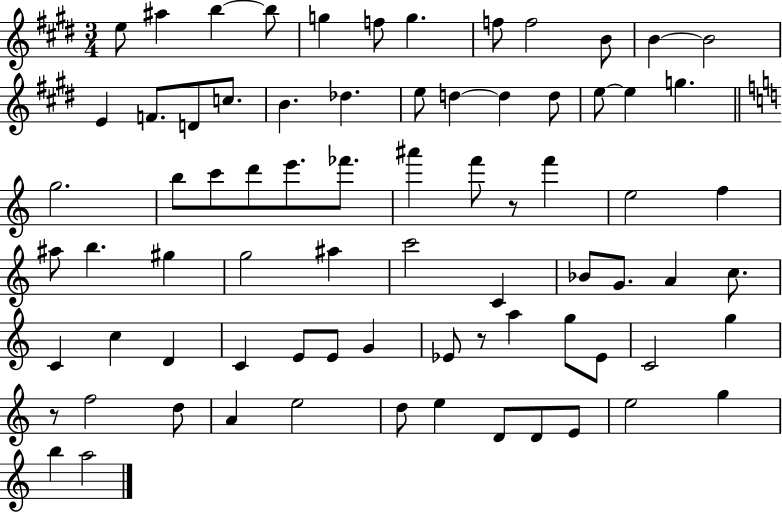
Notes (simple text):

E5/e A#5/q B5/q B5/e G5/q F5/e G5/q. F5/e F5/h B4/e B4/q B4/h E4/q F4/e. D4/e C5/e. B4/q. Db5/q. E5/e D5/q D5/q D5/e E5/e E5/q G5/q. G5/h. B5/e C6/e D6/e E6/e. Fb6/e. A#6/q F6/e R/e F6/q E5/h F5/q A#5/e B5/q. G#5/q G5/h A#5/q C6/h C4/q Bb4/e G4/e. A4/q C5/e. C4/q C5/q D4/q C4/q E4/e E4/e G4/q Eb4/e R/e A5/q G5/e Eb4/e C4/h G5/q R/e F5/h D5/e A4/q E5/h D5/e E5/q D4/e D4/e E4/e E5/h G5/q B5/q A5/h